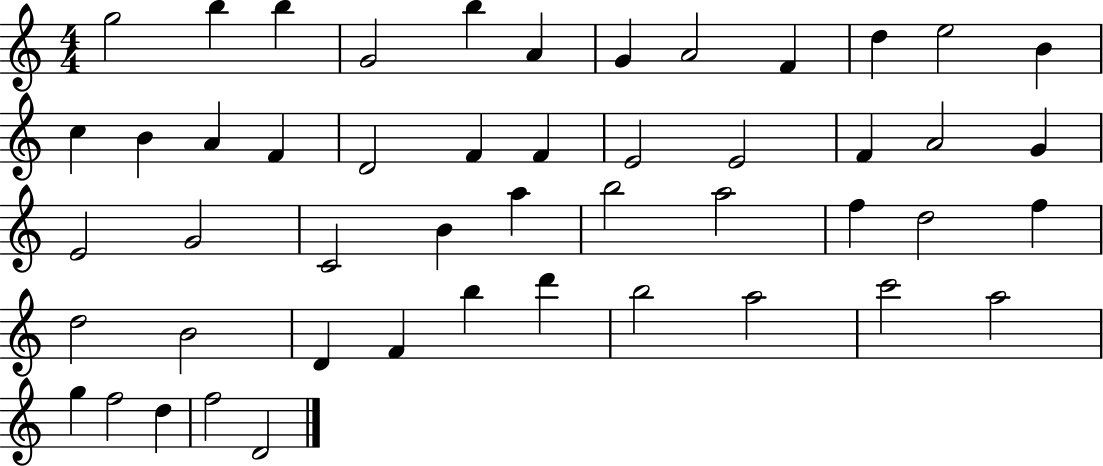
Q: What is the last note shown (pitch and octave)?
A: D4